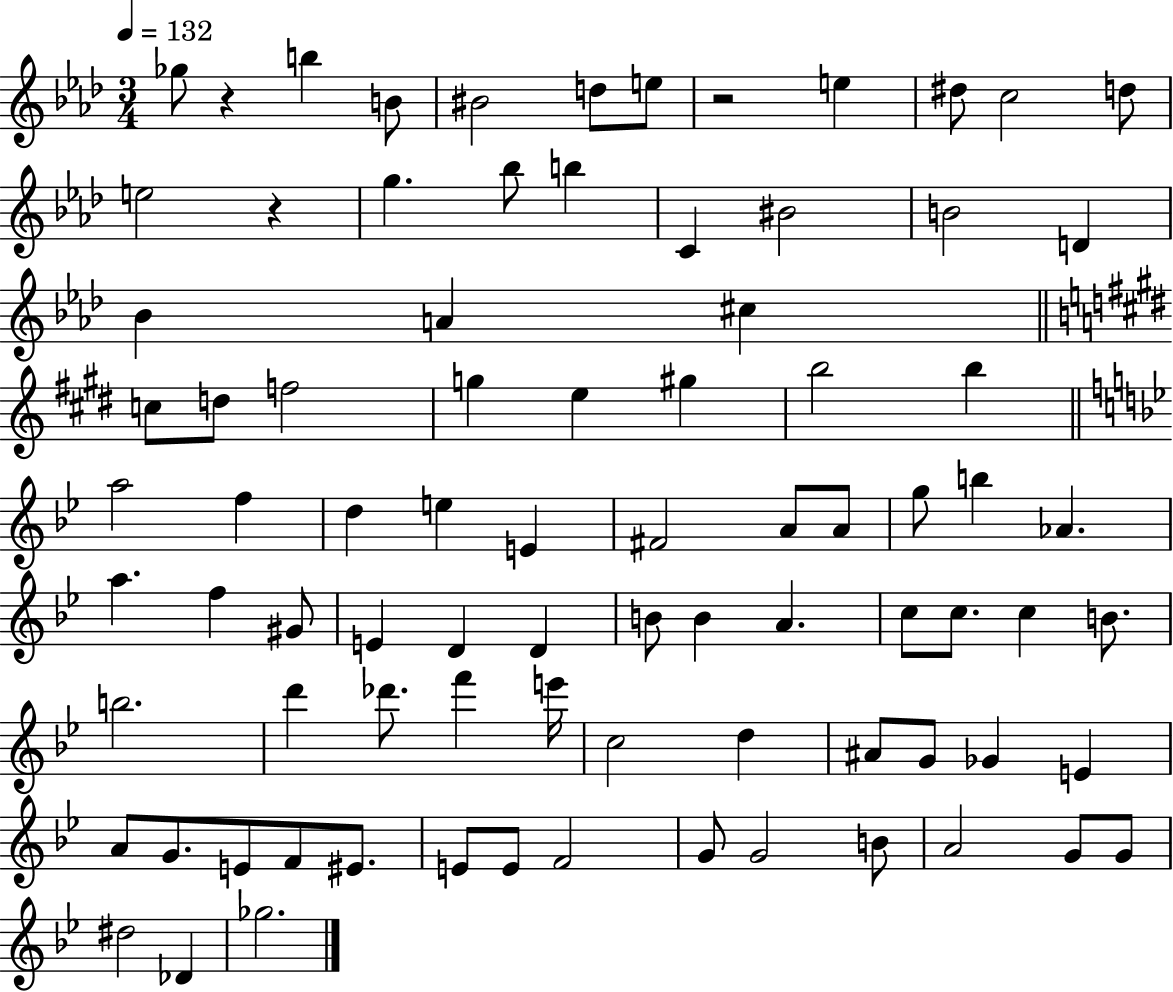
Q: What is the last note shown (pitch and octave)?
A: Gb5